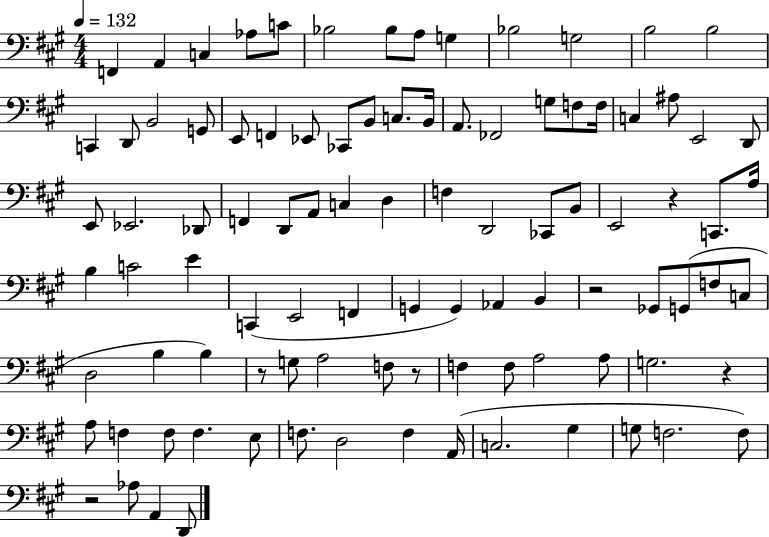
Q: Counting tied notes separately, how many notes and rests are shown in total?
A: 96